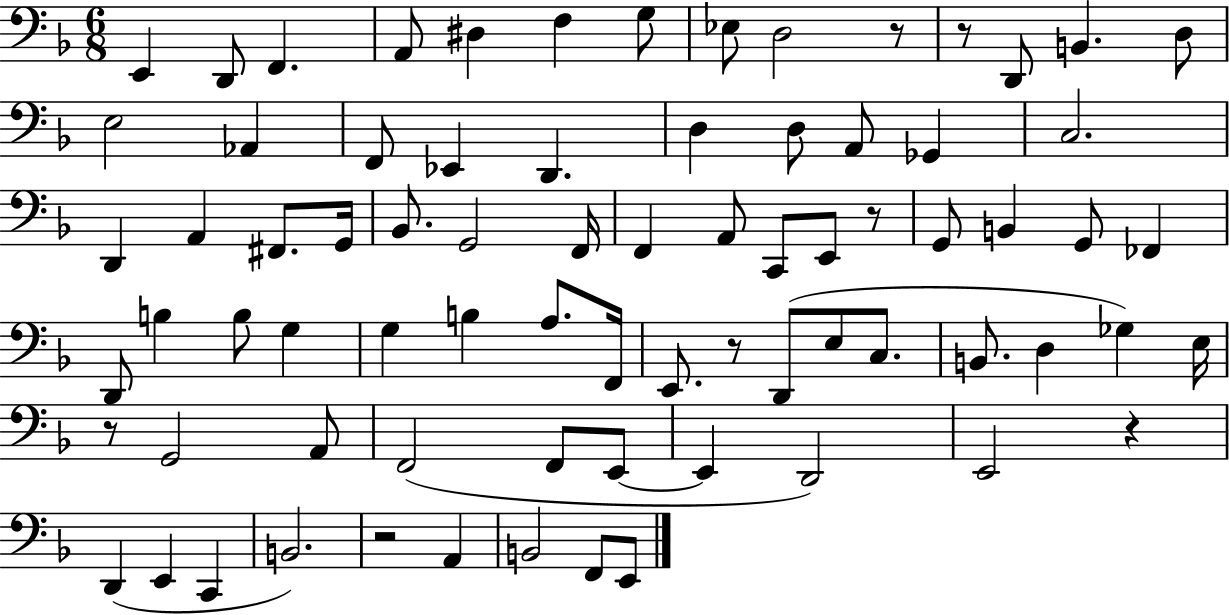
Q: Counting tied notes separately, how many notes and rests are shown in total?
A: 76